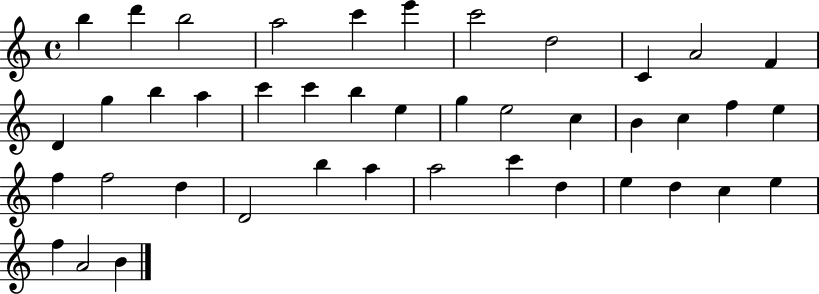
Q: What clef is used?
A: treble